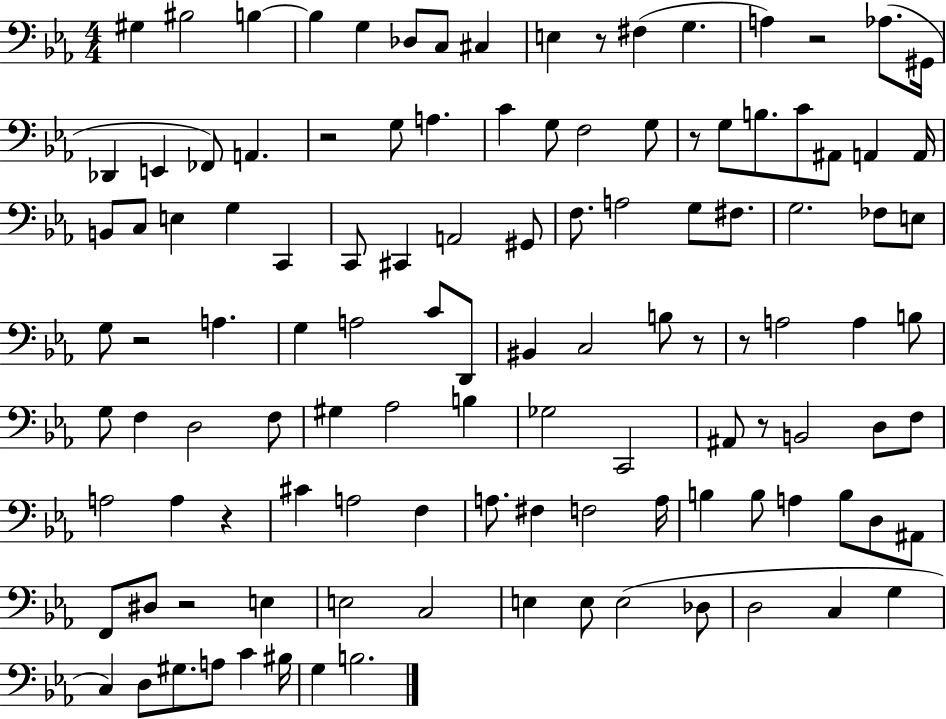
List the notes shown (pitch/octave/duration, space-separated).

G#3/q B#3/h B3/q B3/q G3/q Db3/e C3/e C#3/q E3/q R/e F#3/q G3/q. A3/q R/h Ab3/e. G#2/s Db2/q E2/q Fb2/e A2/q. R/h G3/e A3/q. C4/q G3/e F3/h G3/e R/e G3/e B3/e. C4/e A#2/e A2/q A2/s B2/e C3/e E3/q G3/q C2/q C2/e C#2/q A2/h G#2/e F3/e. A3/h G3/e F#3/e. G3/h. Fb3/e E3/e G3/e R/h A3/q. G3/q A3/h C4/e D2/e B#2/q C3/h B3/e R/e R/e A3/h A3/q B3/e G3/e F3/q D3/h F3/e G#3/q Ab3/h B3/q Gb3/h C2/h A#2/e R/e B2/h D3/e F3/e A3/h A3/q R/q C#4/q A3/h F3/q A3/e. F#3/q F3/h A3/s B3/q B3/e A3/q B3/e D3/e A#2/e F2/e D#3/e R/h E3/q E3/h C3/h E3/q E3/e E3/h Db3/e D3/h C3/q G3/q C3/q D3/e G#3/e. A3/e C4/q B#3/s G3/q B3/h.